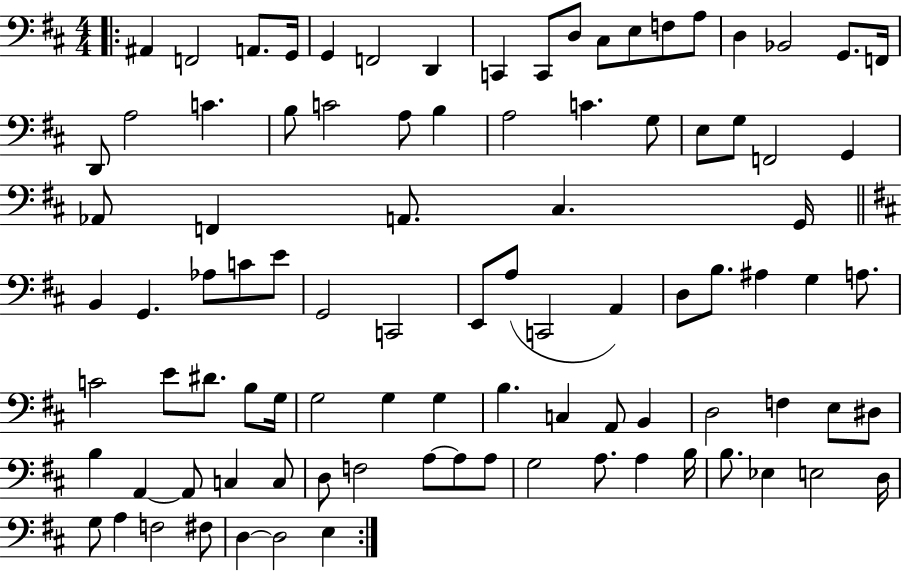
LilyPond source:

{
  \clef bass
  \numericTimeSignature
  \time 4/4
  \key d \major
  \repeat volta 2 { \bar ".|:" ais,4 f,2 a,8. g,16 | g,4 f,2 d,4 | c,4 c,8 d8 cis8 e8 f8 a8 | d4 bes,2 g,8. f,16 | \break d,8 a2 c'4. | b8 c'2 a8 b4 | a2 c'4. g8 | e8 g8 f,2 g,4 | \break aes,8 f,4 a,8. cis4. g,16 | \bar "||" \break \key b \minor b,4 g,4. aes8 c'8 e'8 | g,2 c,2 | e,8 a8( c,2 a,4) | d8 b8. ais4 g4 a8. | \break c'2 e'8 dis'8. b8 g16 | g2 g4 g4 | b4. c4 a,8 b,4 | d2 f4 e8 dis8 | \break b4 a,4~ a,8 c4 c8 | d8 f2 a8~ a8 a8 | g2 a8. a4 b16 | b8. ees4 e2 d16 | \break g8 a4 f2 fis8 | d4~ d2 e4 | }
}